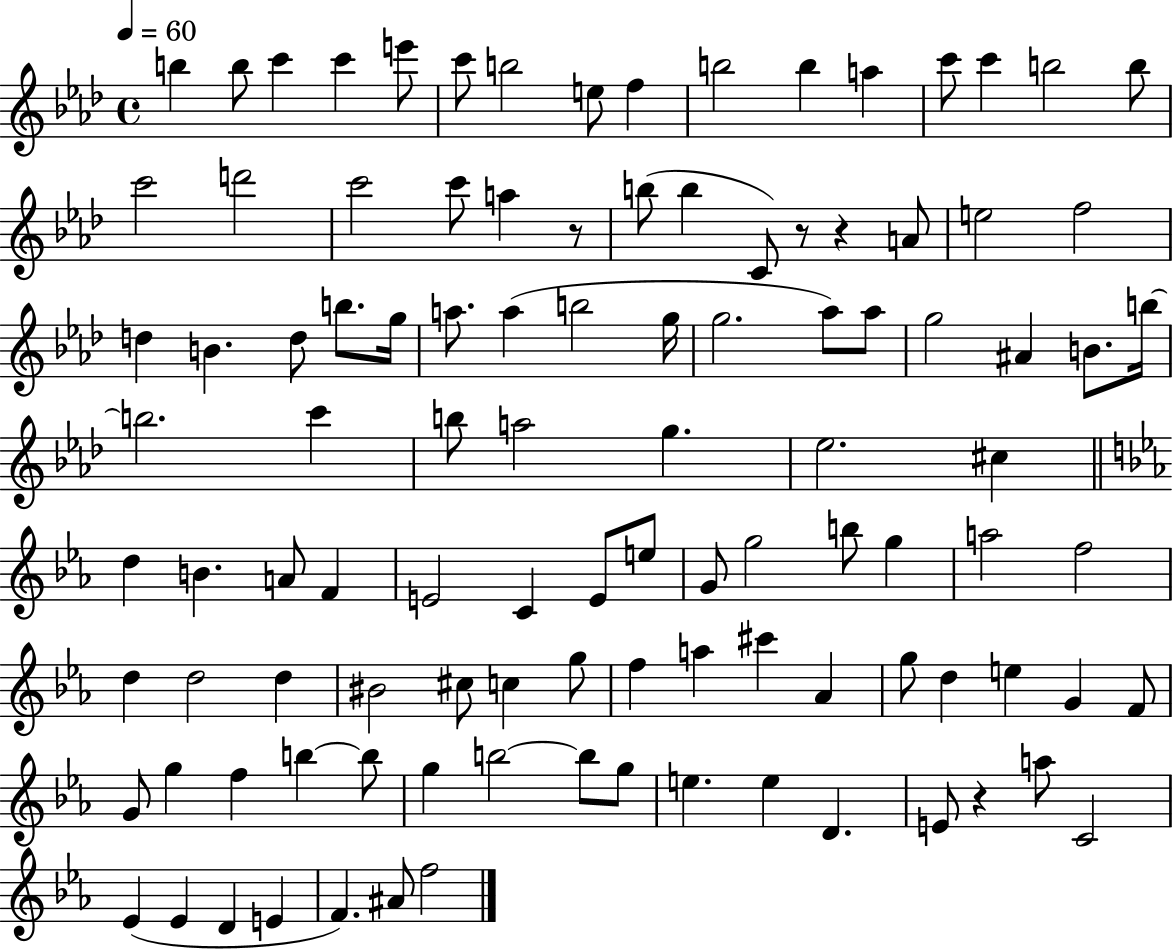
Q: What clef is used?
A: treble